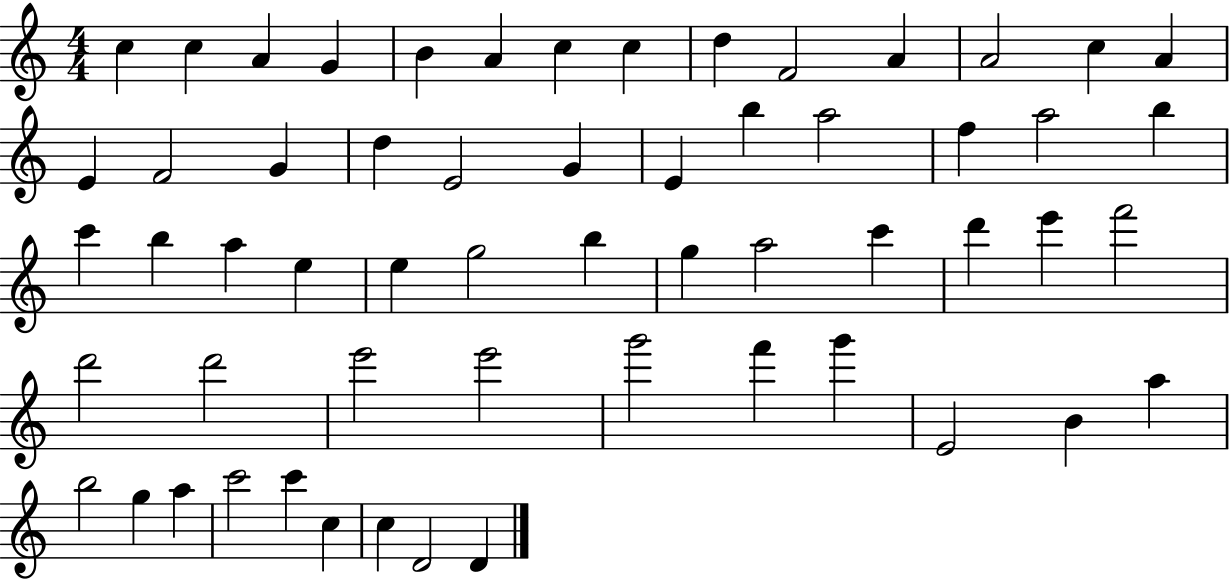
{
  \clef treble
  \numericTimeSignature
  \time 4/4
  \key c \major
  c''4 c''4 a'4 g'4 | b'4 a'4 c''4 c''4 | d''4 f'2 a'4 | a'2 c''4 a'4 | \break e'4 f'2 g'4 | d''4 e'2 g'4 | e'4 b''4 a''2 | f''4 a''2 b''4 | \break c'''4 b''4 a''4 e''4 | e''4 g''2 b''4 | g''4 a''2 c'''4 | d'''4 e'''4 f'''2 | \break d'''2 d'''2 | e'''2 e'''2 | g'''2 f'''4 g'''4 | e'2 b'4 a''4 | \break b''2 g''4 a''4 | c'''2 c'''4 c''4 | c''4 d'2 d'4 | \bar "|."
}